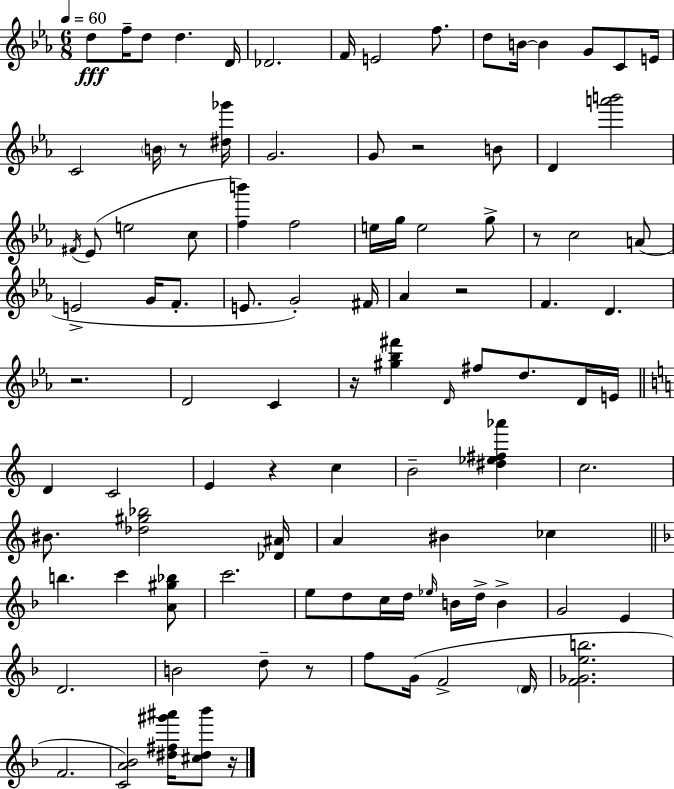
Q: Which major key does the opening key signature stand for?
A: Eb major